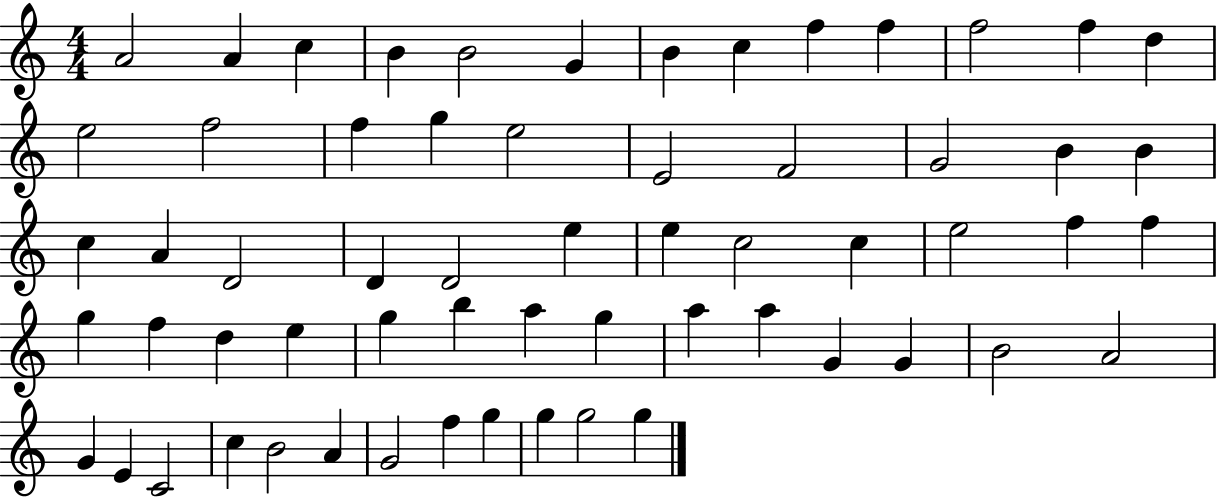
X:1
T:
M:4/4
L:1/8
K:C
A4 A2 c2 | B2 B4 G2 | B2 c2 f2 f2 | f4 f2 d2 |
e4 f4 | f2 g2 e4 | E4 F4 | G4 B2 B2 |
c2 A2 D4 | D2 D4 e2 | e2 c4 c2 | e4 f2 f2 |
g2 f2 d2 e2 | g2 b2 a2 g2 | a2 a2 G2 G2 | B4 A4 |
G2 E2 C4 | c2 B4 A2 | G4 f2 g2 | g2 g4 g2 |]